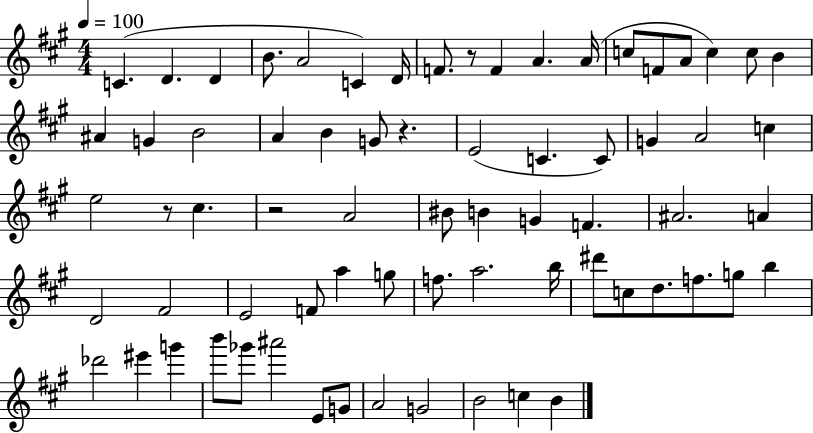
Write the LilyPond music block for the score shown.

{
  \clef treble
  \numericTimeSignature
  \time 4/4
  \key a \major
  \tempo 4 = 100
  c'4.( d'4. d'4 | b'8. a'2 c'4) d'16 | f'8. r8 f'4 a'4. a'16( | c''8 f'8 a'8 c''4) c''8 b'4 | \break ais'4 g'4 b'2 | a'4 b'4 g'8 r4. | e'2( c'4. c'8) | g'4 a'2 c''4 | \break e''2 r8 cis''4. | r2 a'2 | bis'8 b'4 g'4 f'4. | ais'2. a'4 | \break d'2 fis'2 | e'2 f'8 a''4 g''8 | f''8. a''2. b''16 | dis'''8 c''8 d''8. f''8. g''8 b''4 | \break des'''2 eis'''4 g'''4 | b'''8 ges'''8 ais'''2 e'8 g'8 | a'2 g'2 | b'2 c''4 b'4 | \break \bar "|."
}